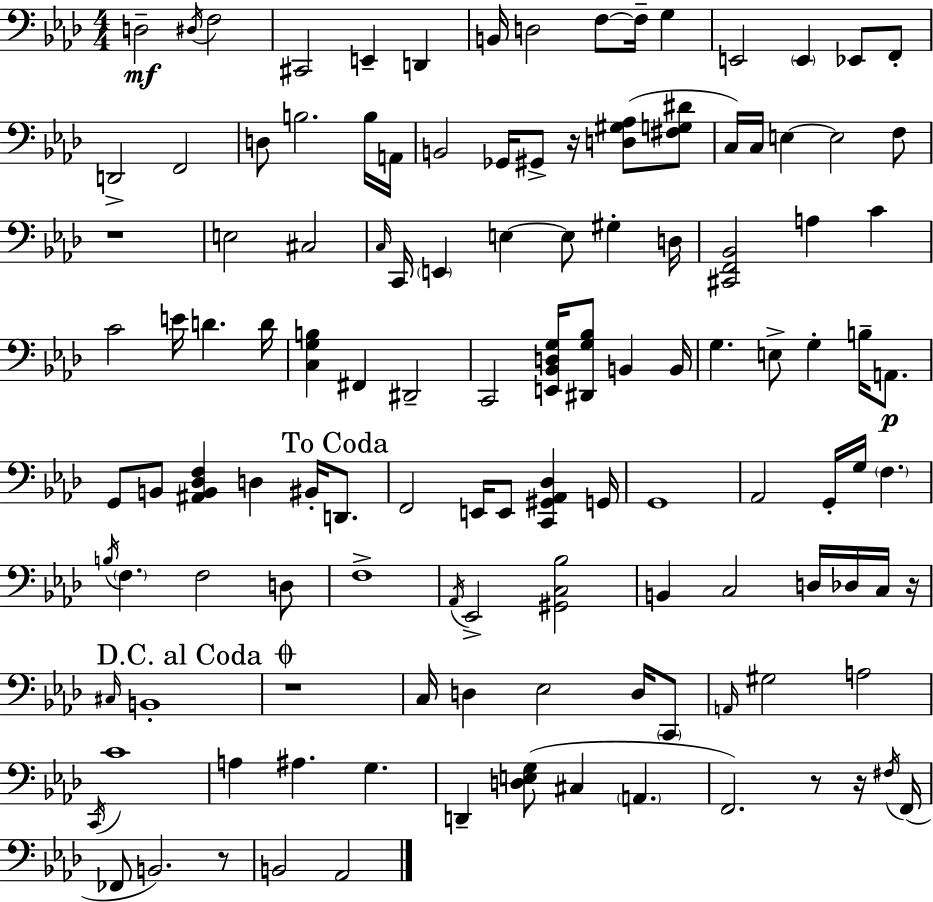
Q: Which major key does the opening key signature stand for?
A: Ab major